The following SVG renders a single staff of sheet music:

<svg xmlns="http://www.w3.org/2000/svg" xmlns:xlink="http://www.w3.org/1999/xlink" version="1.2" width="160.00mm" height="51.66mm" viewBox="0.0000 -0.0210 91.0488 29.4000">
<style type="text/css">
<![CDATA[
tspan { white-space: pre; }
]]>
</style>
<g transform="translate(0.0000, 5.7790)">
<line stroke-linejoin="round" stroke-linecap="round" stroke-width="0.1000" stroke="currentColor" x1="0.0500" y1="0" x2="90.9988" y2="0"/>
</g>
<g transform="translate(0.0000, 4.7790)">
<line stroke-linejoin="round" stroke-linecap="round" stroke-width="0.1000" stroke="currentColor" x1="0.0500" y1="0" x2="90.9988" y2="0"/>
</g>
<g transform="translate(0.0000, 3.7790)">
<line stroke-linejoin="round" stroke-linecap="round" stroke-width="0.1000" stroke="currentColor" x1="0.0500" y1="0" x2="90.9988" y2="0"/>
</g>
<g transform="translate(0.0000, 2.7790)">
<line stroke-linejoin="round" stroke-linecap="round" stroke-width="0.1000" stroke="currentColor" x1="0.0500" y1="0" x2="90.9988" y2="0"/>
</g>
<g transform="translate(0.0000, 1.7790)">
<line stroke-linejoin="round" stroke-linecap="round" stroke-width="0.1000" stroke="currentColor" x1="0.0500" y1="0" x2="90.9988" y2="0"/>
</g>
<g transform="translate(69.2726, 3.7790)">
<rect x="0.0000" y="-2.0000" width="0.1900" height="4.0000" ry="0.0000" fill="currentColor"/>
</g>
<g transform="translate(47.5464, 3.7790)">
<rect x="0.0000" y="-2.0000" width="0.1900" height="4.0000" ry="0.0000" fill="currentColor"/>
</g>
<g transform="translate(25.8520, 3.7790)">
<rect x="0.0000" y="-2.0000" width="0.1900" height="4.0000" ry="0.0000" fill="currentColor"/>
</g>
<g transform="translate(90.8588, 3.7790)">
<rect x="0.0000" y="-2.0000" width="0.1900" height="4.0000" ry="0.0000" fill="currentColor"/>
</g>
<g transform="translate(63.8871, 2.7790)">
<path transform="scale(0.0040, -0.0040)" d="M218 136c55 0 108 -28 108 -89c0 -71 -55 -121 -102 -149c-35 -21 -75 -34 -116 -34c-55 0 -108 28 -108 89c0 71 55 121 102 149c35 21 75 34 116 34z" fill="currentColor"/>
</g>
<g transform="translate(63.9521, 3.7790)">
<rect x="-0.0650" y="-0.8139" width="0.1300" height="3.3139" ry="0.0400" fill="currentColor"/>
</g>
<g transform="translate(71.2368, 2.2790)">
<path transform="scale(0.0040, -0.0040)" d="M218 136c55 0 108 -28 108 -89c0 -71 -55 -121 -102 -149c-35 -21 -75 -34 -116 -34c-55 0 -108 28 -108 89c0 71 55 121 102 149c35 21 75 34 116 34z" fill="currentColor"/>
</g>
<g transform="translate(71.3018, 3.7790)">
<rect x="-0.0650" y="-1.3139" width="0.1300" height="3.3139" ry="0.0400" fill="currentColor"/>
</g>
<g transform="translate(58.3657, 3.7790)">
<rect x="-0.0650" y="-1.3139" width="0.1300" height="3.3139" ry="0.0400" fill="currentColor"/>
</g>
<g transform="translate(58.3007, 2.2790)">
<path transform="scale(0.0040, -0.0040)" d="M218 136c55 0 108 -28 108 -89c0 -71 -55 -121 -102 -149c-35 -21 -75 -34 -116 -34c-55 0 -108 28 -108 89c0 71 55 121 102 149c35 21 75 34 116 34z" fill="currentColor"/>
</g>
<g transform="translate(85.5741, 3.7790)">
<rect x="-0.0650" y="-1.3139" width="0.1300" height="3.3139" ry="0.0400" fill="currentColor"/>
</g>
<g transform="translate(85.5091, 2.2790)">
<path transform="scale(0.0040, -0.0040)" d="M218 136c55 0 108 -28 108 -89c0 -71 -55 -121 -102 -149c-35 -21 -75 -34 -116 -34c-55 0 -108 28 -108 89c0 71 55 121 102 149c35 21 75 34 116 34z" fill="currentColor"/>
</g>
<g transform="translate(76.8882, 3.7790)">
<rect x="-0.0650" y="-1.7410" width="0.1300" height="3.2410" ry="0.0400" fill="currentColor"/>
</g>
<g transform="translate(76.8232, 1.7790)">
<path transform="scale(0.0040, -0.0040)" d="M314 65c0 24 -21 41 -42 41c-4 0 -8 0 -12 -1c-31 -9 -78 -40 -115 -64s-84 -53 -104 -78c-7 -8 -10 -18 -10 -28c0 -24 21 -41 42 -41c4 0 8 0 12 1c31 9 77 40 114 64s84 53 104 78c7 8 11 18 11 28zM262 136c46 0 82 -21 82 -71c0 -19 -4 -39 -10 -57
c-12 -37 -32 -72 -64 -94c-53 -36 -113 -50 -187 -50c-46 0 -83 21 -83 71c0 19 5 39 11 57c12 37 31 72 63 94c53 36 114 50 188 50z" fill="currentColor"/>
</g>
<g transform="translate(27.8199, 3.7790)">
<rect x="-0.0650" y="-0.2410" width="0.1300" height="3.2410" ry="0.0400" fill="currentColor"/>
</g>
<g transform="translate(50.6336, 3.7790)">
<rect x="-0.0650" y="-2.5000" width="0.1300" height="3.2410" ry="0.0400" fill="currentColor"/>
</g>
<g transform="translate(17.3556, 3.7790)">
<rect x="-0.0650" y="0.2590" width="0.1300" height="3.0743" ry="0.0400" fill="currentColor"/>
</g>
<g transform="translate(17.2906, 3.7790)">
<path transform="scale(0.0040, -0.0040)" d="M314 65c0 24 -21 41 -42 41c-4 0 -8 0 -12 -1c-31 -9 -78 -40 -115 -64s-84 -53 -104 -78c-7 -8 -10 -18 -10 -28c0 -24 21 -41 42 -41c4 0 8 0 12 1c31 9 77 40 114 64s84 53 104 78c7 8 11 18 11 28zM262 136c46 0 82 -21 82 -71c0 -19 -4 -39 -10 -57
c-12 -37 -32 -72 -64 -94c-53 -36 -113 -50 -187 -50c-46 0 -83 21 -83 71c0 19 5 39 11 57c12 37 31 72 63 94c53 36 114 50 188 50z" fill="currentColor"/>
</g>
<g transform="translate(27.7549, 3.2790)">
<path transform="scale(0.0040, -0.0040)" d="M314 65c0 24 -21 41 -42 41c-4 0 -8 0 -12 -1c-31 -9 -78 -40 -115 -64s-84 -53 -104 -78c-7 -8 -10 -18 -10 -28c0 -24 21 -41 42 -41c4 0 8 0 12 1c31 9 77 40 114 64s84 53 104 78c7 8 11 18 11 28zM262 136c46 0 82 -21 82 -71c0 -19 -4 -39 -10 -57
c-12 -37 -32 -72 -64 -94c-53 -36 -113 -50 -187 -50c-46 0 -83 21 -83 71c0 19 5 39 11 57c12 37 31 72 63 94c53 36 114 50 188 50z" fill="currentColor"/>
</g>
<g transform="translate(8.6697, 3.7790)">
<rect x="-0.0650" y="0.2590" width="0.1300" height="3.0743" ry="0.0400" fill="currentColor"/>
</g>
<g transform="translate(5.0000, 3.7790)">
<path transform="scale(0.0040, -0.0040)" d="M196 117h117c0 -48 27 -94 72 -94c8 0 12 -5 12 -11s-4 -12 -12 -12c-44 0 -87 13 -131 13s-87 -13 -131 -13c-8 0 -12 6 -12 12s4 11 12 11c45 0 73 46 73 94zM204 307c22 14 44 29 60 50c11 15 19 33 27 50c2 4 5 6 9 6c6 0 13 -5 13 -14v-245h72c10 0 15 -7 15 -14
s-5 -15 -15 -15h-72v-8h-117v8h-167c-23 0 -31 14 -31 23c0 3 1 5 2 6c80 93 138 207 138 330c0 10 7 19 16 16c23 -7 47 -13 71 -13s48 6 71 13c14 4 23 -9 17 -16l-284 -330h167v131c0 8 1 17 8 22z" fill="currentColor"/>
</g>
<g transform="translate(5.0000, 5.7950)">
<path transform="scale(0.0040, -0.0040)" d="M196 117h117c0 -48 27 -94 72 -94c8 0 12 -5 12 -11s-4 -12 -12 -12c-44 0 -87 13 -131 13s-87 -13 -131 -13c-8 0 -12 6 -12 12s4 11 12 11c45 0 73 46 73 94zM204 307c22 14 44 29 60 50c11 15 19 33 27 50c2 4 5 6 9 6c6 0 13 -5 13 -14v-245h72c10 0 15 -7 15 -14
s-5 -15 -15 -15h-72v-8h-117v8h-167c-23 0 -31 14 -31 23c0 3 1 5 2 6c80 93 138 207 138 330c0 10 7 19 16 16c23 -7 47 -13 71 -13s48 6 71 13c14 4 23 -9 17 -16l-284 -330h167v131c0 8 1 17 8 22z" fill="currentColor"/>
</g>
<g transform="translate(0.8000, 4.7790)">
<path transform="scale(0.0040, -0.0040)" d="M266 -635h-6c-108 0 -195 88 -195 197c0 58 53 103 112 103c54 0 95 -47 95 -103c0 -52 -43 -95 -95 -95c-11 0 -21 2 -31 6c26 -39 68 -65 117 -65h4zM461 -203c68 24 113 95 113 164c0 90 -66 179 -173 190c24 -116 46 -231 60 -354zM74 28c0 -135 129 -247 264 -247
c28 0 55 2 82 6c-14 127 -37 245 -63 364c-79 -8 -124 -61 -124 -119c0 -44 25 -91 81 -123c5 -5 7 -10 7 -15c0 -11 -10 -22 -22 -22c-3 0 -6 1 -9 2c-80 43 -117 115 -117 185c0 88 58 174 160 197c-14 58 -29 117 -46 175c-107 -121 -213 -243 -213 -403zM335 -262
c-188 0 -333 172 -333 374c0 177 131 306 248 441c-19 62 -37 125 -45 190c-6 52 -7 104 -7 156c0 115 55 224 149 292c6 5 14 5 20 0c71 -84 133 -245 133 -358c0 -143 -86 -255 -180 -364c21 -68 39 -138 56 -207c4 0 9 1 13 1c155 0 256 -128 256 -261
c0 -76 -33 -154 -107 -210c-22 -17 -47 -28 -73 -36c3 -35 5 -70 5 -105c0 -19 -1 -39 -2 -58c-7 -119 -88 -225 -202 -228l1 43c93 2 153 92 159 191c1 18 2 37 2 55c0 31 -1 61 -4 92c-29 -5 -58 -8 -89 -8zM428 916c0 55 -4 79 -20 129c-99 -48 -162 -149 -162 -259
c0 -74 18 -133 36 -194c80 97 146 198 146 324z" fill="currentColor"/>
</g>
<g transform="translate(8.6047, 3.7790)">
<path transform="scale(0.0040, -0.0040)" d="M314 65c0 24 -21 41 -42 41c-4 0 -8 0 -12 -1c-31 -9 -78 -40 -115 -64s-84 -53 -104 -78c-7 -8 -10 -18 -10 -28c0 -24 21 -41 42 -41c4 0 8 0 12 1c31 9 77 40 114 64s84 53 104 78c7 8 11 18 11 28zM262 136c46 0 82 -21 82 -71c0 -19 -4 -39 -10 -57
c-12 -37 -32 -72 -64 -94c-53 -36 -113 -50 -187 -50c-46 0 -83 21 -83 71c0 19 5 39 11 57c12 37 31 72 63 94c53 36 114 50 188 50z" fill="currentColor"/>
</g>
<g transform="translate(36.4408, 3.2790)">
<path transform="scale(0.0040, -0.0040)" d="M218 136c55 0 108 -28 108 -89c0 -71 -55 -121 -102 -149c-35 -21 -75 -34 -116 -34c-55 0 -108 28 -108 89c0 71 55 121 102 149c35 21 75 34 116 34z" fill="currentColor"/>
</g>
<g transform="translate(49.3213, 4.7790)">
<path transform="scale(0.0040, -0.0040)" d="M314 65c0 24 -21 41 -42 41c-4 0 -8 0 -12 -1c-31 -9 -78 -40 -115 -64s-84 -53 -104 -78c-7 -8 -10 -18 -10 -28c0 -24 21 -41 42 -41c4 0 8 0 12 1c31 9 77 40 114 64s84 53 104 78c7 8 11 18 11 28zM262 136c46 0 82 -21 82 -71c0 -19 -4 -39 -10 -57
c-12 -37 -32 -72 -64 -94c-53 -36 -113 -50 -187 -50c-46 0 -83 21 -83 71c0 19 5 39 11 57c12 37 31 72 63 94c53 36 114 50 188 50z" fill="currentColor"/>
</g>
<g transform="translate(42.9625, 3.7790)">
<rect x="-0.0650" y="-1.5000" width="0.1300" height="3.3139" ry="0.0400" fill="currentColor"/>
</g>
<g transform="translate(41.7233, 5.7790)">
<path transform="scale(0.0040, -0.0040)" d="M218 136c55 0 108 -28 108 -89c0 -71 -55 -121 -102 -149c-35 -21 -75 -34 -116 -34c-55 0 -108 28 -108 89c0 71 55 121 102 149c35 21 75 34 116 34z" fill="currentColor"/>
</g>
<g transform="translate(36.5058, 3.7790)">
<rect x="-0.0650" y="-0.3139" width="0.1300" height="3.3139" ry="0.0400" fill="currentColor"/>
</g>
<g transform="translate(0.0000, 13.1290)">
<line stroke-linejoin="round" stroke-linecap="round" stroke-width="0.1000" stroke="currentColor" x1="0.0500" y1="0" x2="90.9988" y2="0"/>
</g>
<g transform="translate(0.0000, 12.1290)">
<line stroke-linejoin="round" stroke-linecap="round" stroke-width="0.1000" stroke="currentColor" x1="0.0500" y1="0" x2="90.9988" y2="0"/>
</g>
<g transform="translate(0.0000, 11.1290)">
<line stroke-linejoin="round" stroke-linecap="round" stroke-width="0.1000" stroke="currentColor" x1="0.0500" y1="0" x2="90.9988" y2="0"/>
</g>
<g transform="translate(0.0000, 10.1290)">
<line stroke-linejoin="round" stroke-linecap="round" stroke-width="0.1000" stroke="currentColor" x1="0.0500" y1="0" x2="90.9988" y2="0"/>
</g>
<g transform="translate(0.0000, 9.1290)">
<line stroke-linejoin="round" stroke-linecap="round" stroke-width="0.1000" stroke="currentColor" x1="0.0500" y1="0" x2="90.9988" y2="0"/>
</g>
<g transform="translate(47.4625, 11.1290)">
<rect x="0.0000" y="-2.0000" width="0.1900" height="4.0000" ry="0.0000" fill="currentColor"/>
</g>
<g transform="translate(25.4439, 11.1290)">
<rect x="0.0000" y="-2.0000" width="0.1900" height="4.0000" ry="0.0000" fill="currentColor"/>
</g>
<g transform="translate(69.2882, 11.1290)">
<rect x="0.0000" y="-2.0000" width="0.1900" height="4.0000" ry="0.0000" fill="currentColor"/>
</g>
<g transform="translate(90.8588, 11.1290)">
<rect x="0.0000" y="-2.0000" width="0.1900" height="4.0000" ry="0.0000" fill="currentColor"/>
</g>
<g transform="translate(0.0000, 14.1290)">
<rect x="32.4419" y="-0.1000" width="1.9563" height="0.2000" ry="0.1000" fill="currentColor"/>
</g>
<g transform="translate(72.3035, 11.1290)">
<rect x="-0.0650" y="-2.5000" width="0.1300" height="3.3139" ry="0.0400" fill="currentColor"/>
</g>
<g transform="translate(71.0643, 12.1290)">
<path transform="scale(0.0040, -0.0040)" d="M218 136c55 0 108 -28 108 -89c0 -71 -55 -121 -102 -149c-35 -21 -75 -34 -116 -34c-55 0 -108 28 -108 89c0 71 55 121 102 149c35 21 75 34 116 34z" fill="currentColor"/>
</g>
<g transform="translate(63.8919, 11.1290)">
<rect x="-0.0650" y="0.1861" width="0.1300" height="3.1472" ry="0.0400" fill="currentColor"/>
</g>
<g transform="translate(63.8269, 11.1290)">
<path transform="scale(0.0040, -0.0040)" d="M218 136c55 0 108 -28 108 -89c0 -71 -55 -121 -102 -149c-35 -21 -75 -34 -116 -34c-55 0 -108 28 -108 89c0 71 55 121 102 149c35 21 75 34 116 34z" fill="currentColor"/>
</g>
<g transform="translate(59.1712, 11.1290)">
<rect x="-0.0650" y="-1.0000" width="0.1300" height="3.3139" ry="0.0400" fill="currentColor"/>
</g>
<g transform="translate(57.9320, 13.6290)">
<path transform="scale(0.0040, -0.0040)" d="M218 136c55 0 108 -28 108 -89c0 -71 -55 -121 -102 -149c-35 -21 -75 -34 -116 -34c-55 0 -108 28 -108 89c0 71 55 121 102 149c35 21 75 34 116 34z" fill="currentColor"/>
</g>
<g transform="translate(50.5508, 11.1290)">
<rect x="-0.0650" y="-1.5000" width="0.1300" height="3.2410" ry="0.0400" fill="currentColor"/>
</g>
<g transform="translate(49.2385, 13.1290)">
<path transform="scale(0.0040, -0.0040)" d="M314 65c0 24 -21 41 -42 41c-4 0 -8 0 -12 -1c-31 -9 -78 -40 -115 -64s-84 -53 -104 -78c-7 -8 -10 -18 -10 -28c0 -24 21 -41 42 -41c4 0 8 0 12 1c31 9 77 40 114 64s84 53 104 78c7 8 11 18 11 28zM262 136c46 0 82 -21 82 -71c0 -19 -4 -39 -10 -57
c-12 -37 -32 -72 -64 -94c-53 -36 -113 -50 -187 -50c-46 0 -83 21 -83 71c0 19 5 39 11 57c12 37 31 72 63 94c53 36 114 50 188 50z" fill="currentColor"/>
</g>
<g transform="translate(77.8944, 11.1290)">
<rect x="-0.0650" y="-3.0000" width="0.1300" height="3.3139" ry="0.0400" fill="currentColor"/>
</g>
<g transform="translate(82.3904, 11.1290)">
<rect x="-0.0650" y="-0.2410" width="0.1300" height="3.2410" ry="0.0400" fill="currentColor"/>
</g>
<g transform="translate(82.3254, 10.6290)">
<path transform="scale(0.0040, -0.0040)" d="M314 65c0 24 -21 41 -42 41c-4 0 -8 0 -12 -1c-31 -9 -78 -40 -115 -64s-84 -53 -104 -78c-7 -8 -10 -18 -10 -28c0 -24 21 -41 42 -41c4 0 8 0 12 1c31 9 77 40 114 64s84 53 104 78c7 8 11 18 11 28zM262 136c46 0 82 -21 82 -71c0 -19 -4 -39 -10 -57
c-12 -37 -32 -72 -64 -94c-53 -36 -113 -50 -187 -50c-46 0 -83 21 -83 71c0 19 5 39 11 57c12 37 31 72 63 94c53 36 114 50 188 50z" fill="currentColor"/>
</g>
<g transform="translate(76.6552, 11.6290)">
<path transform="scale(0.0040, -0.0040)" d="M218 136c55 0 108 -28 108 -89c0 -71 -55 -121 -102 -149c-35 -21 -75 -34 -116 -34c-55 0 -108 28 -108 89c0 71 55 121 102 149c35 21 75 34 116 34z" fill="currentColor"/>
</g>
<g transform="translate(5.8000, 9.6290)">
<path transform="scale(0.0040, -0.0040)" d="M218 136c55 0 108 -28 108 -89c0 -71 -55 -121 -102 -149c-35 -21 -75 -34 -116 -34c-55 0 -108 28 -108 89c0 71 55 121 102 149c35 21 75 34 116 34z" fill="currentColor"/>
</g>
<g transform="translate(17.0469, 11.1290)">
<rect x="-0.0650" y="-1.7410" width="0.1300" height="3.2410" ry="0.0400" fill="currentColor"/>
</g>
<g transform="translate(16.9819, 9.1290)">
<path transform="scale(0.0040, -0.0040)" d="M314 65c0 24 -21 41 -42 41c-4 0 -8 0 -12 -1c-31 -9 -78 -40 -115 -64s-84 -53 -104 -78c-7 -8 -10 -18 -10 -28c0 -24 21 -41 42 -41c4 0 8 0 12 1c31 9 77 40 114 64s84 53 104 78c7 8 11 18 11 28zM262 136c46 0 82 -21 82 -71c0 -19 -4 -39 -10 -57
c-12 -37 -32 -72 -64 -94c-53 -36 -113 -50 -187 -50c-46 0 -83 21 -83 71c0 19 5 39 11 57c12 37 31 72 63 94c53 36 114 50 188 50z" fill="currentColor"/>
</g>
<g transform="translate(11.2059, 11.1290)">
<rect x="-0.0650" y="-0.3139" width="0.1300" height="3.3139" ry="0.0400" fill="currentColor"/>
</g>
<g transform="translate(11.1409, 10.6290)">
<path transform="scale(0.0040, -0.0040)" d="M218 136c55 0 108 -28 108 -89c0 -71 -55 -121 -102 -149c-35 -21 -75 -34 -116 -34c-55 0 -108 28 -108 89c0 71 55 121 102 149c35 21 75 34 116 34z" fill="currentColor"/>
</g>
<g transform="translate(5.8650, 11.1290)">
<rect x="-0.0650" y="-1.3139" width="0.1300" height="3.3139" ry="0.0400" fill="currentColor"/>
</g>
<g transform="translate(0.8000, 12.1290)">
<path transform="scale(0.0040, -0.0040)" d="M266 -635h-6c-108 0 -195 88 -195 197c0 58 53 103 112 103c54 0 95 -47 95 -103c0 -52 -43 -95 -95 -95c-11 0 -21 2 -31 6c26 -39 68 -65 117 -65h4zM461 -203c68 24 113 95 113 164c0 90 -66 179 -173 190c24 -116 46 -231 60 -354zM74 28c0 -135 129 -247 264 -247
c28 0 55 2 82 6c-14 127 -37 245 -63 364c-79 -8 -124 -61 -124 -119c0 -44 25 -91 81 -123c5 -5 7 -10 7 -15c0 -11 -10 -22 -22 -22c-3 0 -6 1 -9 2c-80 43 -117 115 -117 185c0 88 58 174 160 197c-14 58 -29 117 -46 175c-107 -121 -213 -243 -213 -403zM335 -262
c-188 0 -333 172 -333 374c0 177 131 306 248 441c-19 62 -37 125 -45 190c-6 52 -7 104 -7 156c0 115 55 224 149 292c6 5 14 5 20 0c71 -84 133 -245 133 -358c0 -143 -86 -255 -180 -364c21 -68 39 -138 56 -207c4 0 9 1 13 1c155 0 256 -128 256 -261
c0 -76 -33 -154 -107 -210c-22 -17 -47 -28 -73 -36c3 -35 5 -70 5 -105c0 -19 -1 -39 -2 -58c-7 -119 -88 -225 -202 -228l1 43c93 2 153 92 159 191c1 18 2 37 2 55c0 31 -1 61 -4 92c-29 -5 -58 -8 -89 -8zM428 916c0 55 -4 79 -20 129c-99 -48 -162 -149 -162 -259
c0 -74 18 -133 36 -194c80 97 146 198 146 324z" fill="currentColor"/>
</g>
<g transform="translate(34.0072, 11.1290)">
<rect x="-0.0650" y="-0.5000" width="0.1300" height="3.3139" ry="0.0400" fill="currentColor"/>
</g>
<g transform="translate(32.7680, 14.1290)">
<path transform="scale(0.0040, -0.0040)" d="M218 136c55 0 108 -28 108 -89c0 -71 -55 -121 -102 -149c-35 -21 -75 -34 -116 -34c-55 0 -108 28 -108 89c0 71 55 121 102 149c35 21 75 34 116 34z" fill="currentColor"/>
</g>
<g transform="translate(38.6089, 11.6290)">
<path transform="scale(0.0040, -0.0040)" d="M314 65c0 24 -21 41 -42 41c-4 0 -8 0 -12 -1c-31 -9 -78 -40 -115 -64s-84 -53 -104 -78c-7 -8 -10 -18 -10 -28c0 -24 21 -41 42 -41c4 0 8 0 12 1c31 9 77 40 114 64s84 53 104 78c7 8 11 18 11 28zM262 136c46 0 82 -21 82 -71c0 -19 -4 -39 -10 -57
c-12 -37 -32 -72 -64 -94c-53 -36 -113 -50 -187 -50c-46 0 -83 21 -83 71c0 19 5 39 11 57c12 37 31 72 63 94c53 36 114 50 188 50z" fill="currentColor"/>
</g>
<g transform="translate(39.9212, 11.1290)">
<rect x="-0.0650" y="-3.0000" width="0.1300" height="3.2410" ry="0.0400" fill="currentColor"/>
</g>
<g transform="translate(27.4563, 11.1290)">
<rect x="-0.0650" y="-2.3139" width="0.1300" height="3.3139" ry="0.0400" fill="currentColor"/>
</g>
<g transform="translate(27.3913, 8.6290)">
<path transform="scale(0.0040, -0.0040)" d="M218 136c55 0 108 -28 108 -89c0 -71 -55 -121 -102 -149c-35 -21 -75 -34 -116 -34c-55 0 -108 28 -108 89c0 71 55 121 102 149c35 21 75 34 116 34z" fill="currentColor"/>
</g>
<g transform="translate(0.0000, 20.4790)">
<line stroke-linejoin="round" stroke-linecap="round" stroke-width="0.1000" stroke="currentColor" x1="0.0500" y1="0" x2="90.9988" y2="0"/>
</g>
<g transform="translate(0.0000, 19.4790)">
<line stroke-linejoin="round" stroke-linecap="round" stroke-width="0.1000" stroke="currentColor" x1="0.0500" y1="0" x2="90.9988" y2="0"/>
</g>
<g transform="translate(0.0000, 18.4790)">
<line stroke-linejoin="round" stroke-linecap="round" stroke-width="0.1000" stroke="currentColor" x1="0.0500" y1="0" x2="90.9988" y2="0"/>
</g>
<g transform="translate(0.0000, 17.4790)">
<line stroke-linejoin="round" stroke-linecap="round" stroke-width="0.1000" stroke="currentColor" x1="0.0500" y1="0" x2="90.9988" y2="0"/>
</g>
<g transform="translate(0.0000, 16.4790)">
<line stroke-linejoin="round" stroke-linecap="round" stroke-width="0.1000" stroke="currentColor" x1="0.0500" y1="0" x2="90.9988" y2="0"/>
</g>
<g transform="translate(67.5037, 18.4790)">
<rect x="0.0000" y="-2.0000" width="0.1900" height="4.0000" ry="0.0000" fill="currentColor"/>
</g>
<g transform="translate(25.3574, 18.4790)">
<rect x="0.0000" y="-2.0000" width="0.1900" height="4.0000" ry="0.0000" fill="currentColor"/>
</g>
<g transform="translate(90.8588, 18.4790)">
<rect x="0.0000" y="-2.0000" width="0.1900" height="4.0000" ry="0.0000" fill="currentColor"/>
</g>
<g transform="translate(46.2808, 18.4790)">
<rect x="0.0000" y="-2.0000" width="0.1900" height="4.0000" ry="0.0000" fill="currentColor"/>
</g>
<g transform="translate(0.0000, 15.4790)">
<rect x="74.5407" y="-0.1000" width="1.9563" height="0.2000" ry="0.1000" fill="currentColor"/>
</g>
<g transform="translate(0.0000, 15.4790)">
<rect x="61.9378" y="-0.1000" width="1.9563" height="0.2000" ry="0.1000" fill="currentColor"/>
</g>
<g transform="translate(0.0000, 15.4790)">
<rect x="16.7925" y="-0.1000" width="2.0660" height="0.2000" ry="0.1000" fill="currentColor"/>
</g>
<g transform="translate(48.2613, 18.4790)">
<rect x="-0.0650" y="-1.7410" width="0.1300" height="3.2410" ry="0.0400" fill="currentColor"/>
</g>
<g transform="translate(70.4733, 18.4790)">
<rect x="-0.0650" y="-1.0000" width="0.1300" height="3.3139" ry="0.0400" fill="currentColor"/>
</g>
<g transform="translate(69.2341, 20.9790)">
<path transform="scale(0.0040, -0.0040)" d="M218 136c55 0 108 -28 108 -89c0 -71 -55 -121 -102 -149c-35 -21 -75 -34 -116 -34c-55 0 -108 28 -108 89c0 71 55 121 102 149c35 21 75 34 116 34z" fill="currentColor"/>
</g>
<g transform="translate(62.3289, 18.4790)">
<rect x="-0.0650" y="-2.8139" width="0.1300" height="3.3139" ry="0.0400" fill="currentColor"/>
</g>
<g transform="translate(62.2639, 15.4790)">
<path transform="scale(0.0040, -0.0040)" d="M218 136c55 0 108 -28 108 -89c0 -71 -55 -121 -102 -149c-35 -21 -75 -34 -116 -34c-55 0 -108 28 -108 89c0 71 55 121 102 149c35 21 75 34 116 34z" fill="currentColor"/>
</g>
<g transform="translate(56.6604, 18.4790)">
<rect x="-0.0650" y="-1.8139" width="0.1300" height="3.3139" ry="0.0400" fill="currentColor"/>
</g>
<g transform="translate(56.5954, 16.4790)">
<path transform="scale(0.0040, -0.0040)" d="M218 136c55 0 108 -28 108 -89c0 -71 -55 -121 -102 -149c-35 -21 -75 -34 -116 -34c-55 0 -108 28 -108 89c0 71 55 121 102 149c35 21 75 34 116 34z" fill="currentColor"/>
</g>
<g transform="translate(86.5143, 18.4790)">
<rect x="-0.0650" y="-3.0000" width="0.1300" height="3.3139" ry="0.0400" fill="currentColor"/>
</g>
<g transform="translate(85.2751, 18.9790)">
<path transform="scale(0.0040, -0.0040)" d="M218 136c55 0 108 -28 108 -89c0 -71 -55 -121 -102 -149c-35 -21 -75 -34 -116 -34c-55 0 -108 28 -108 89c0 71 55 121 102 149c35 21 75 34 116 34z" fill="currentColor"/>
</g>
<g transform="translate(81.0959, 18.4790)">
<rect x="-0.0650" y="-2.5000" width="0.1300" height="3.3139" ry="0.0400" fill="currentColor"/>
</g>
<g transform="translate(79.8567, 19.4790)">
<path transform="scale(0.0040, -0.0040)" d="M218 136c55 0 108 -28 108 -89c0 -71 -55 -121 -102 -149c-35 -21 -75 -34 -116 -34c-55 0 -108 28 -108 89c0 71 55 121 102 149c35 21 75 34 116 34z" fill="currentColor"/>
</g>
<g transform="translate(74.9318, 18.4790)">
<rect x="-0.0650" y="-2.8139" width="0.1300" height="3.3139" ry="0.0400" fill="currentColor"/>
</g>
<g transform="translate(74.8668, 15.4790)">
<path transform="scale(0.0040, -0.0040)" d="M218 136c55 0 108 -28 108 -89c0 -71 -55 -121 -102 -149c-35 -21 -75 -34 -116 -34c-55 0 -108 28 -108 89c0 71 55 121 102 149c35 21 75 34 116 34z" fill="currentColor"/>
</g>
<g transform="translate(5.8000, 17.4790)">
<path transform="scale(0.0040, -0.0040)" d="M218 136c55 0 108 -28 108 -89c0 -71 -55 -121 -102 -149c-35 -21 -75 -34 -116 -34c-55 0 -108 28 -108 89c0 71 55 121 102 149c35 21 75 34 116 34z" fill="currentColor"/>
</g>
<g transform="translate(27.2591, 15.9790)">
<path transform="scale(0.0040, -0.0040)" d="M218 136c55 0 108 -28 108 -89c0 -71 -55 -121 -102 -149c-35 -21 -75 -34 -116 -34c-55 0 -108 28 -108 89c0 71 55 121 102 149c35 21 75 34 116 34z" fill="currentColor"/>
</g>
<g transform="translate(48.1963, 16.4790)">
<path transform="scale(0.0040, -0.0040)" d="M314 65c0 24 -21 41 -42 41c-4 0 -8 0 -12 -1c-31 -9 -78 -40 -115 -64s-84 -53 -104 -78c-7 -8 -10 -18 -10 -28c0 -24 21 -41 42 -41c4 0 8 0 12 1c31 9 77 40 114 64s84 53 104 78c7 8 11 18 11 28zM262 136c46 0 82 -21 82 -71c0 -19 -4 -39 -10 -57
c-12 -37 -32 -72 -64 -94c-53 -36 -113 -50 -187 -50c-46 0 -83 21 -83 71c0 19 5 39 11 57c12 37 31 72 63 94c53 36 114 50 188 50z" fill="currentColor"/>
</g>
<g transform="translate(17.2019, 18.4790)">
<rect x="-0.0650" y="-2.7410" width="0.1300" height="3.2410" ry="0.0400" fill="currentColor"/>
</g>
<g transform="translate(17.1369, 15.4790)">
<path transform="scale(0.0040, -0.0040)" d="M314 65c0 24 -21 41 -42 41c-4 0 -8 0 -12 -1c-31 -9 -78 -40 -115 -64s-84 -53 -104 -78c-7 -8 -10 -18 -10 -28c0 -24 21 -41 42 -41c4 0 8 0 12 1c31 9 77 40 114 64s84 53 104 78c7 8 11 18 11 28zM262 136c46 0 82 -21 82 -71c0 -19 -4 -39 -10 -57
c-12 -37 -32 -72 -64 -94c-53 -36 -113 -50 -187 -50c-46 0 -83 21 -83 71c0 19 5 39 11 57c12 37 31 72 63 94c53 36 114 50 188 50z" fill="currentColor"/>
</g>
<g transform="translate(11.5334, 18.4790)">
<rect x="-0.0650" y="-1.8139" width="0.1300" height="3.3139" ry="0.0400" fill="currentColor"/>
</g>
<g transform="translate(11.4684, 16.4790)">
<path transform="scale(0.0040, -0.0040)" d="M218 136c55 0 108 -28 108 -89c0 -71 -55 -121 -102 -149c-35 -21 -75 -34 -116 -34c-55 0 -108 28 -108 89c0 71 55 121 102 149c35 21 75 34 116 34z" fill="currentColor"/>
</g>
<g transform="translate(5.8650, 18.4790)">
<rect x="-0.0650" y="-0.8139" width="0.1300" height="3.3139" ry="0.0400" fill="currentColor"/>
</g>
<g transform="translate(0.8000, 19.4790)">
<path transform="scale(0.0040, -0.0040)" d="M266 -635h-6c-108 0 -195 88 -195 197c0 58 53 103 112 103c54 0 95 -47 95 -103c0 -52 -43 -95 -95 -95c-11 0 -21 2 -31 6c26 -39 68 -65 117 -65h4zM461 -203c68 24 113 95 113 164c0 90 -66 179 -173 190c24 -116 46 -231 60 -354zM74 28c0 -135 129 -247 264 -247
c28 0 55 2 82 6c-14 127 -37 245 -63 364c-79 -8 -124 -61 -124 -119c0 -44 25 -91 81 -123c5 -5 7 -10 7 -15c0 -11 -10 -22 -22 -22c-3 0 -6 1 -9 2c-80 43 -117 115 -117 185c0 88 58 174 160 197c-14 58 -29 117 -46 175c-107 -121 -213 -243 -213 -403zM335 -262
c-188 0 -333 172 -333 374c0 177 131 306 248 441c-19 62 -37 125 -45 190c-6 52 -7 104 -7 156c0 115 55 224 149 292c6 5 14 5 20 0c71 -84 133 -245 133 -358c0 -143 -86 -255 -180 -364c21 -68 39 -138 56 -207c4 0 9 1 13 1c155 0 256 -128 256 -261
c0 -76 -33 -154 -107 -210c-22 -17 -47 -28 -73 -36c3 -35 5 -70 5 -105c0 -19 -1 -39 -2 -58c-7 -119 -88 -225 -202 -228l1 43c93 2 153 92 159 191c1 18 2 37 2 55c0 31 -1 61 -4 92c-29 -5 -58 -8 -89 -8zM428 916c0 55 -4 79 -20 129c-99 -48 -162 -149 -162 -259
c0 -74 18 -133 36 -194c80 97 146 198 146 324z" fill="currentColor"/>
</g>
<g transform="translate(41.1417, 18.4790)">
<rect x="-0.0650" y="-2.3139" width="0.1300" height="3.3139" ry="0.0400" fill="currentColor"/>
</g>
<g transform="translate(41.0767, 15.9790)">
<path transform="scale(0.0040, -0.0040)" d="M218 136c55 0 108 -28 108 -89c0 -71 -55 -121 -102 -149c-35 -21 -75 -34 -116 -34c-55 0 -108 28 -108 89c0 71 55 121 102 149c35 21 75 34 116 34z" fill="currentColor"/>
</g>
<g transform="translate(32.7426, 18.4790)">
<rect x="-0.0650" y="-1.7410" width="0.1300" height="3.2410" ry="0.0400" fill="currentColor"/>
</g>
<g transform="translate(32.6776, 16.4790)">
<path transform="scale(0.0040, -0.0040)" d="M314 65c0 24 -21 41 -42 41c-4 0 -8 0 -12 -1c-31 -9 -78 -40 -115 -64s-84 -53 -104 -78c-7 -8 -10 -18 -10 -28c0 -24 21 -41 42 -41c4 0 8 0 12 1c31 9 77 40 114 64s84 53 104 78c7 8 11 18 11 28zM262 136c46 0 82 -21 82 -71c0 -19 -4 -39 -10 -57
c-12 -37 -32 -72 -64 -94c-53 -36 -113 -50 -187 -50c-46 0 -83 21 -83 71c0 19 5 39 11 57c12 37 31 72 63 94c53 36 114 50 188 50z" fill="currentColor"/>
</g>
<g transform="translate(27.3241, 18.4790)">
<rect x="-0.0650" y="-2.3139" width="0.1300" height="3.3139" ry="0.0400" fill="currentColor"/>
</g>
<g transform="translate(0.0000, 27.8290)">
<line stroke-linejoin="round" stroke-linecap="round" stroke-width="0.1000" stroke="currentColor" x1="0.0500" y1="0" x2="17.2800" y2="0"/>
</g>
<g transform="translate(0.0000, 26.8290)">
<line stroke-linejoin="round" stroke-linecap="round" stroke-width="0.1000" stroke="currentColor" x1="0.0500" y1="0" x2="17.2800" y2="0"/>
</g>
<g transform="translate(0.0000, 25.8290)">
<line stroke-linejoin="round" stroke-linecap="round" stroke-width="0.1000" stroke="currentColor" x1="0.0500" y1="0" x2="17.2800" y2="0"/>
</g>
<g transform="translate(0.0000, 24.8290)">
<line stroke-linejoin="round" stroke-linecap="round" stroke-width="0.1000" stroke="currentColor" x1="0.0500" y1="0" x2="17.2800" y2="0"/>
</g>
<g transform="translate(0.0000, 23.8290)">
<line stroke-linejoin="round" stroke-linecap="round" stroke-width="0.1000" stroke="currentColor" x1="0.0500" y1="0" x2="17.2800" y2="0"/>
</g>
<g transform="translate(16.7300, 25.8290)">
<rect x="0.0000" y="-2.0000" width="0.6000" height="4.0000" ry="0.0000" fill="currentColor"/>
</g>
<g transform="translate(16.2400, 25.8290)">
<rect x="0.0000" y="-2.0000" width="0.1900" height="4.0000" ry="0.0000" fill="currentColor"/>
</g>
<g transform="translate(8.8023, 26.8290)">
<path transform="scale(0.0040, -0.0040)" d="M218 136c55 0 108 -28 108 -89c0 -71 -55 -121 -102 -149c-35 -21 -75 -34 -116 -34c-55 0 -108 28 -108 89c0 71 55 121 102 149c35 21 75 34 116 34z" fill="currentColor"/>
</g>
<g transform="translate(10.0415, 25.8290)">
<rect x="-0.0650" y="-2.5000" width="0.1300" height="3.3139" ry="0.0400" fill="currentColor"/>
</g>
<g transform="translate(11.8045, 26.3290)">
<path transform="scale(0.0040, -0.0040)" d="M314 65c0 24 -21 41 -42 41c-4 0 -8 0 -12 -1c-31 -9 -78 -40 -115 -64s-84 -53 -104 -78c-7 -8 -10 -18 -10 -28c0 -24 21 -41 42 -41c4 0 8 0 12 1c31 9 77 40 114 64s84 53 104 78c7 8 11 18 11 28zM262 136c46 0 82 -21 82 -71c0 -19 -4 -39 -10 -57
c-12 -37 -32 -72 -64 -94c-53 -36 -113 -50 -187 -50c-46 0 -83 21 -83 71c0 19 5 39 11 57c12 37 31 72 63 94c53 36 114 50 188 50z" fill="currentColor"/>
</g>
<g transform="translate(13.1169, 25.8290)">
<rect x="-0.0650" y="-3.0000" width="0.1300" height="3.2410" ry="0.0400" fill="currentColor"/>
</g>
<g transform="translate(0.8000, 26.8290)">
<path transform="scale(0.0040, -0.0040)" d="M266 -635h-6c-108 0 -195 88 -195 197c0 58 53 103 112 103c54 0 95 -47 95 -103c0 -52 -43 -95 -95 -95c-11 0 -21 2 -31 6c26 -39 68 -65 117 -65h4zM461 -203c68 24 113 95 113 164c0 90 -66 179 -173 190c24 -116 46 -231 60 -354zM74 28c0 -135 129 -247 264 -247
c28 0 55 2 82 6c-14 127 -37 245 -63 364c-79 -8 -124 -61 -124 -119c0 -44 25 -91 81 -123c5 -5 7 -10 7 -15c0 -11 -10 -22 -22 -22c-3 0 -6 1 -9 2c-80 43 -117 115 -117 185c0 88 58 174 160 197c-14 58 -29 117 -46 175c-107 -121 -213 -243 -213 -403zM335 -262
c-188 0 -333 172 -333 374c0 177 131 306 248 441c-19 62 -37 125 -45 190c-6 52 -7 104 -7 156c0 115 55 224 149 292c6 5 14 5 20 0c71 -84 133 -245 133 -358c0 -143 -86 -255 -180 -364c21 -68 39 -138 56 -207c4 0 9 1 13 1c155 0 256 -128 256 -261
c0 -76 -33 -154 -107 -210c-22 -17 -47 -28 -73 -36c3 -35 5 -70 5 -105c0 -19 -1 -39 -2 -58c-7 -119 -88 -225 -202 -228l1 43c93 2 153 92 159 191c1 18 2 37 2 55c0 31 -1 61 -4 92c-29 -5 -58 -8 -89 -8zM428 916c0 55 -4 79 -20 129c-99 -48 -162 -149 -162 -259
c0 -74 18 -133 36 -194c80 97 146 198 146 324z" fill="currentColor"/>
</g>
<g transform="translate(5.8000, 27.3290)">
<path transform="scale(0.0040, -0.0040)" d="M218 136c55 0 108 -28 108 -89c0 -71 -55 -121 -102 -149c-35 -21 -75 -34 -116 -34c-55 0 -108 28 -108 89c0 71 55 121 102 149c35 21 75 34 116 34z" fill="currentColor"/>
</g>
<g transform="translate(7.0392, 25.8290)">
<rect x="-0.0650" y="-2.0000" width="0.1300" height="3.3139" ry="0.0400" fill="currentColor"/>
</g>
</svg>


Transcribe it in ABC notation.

X:1
T:
M:4/4
L:1/8
K:C
B4 B4 | c4 c2 E2 | G4 e2 d2 | e2 f4 e2 |
e2 c2 f4 | g2 C2 A4 | E4 D2 B2 | G2 A2 c4 |
d2 f2 a4 | g2 f4 g2 | f4 f2 a2 | D2 a2 G2 A2 |
F2 G2 A4 |]